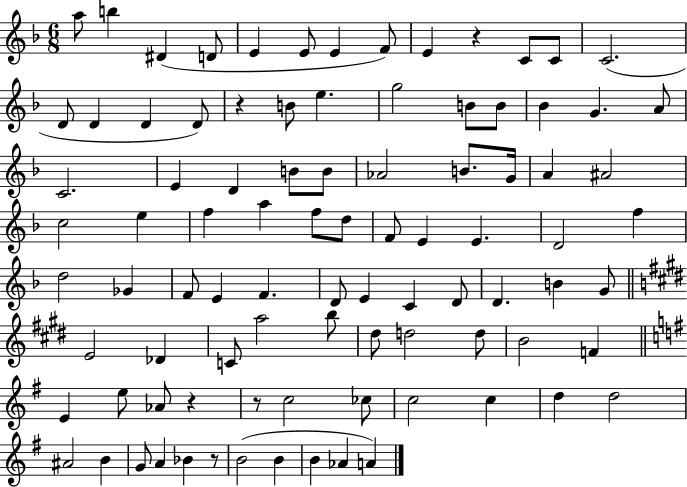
{
  \clef treble
  \numericTimeSignature
  \time 6/8
  \key f \major
  a''8 b''4 dis'4( d'8 | e'4 e'8 e'4 f'8) | e'4 r4 c'8 c'8 | c'2.( | \break d'8 d'4 d'4 d'8) | r4 b'8 e''4. | g''2 b'8 b'8 | bes'4 g'4. a'8 | \break c'2. | e'4 d'4 b'8 b'8 | aes'2 b'8. g'16 | a'4 ais'2 | \break c''2 e''4 | f''4 a''4 f''8 d''8 | f'8 e'4 e'4. | d'2 f''4 | \break d''2 ges'4 | f'8 e'4 f'4. | d'8 e'4 c'4 d'8 | d'4. b'4 g'8 | \break \bar "||" \break \key e \major e'2 des'4 | c'8 a''2 b''8 | dis''8 d''2 d''8 | b'2 f'4 | \break \bar "||" \break \key e \minor e'4 e''8 aes'8 r4 | r8 c''2 ces''8 | c''2 c''4 | d''4 d''2 | \break ais'2 b'4 | g'8 a'4 bes'4 r8 | b'2( b'4 | b'4 aes'4 a'4) | \break \bar "|."
}